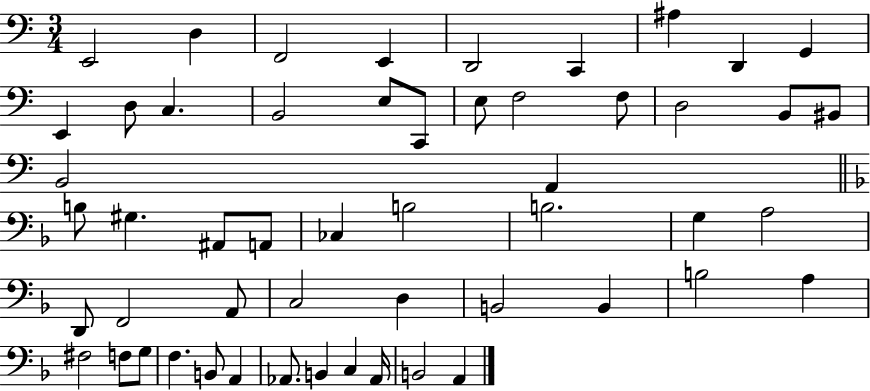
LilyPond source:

{
  \clef bass
  \numericTimeSignature
  \time 3/4
  \key c \major
  e,2 d4 | f,2 e,4 | d,2 c,4 | ais4 d,4 g,4 | \break e,4 d8 c4. | b,2 e8 c,8 | e8 f2 f8 | d2 b,8 bis,8 | \break b,2 a,4 | \bar "||" \break \key f \major b8 gis4. ais,8 a,8 | ces4 b2 | b2. | g4 a2 | \break d,8 f,2 a,8 | c2 d4 | b,2 b,4 | b2 a4 | \break fis2 f8 g8 | f4. b,8 a,4 | aes,8. b,4 c4 aes,16 | b,2 a,4 | \break \bar "|."
}